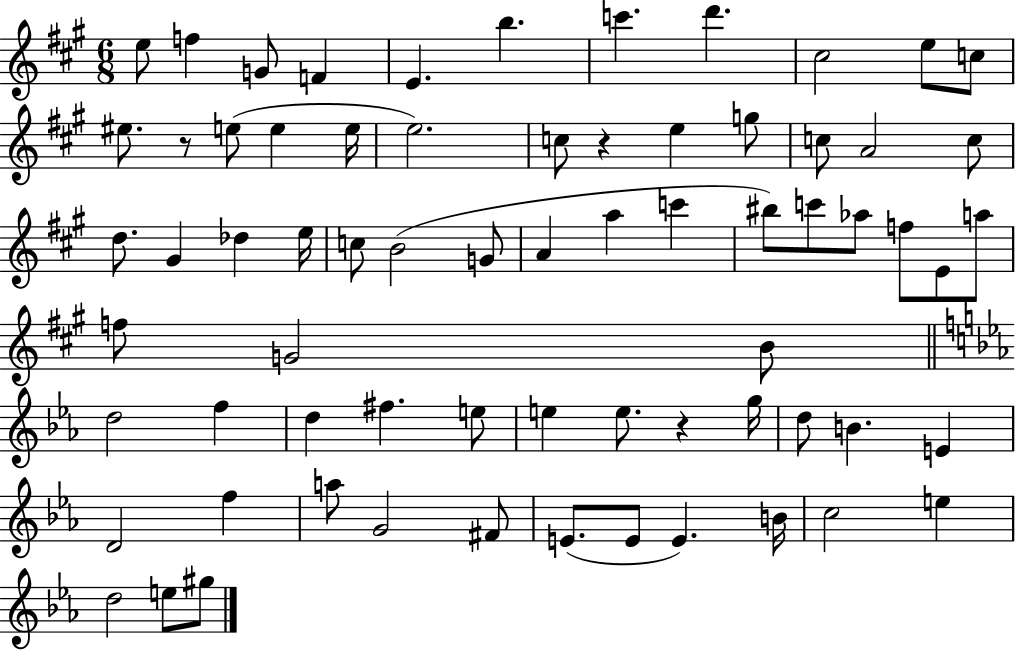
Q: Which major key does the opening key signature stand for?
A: A major